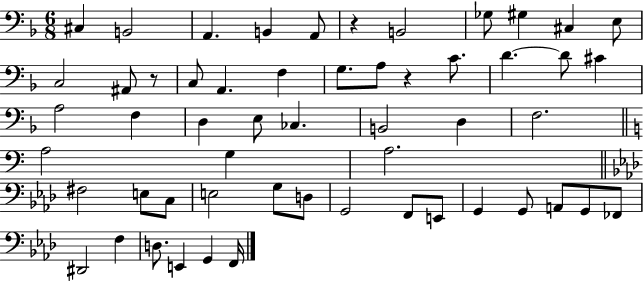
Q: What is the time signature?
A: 6/8